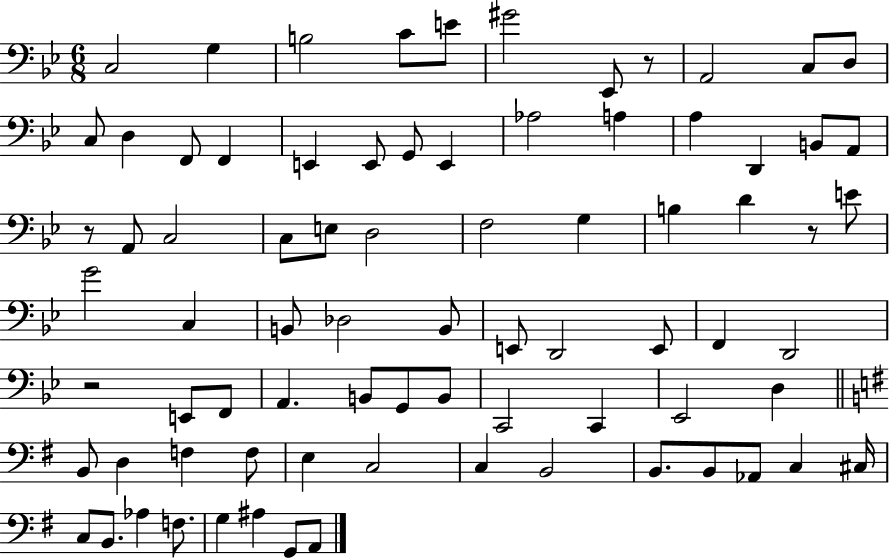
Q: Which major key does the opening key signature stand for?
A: Bb major